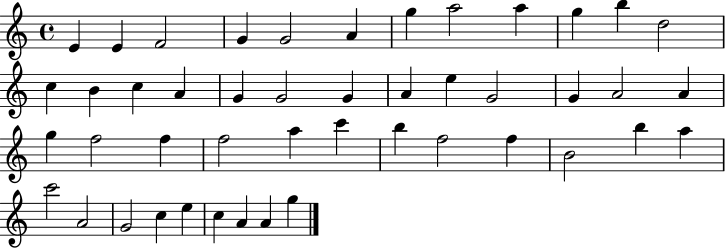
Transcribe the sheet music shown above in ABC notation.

X:1
T:
M:C
L:1/8
K:C
E2 E2 F4 | G2 G4 A2 | g2 a4 a2 | g2 b2 d4 |
c2 B2 c2 A2 | G2 G4 G2 | A2 e2 G4 | G2 A4 A2 |
g2 f4 f2 | f4 a2 c'2 | b2 f4 f2 | B4 b2 a2 |
c'4 A4 | G4 c2 e2 | c2 A2 A2 g2 |]